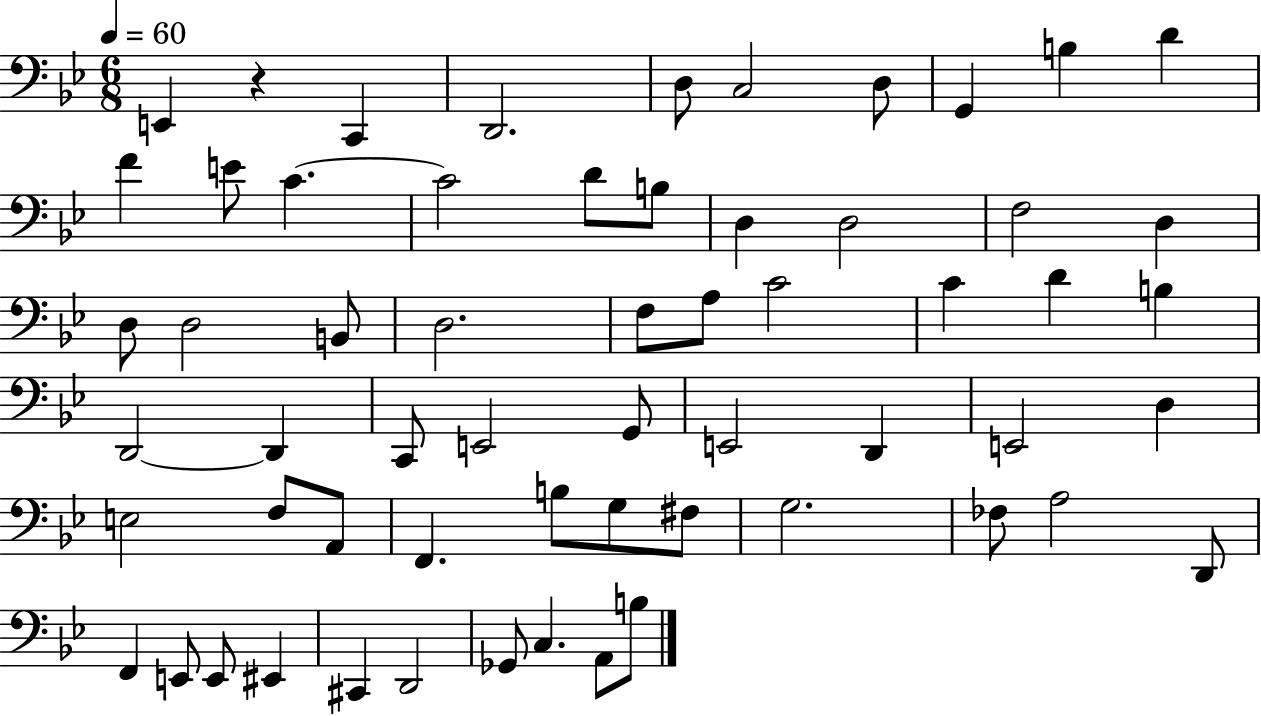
X:1
T:
M:6/8
L:1/8
Q:1/4=60
K:Bb clef=bass
=E,,2 z2 C,,2 | D,,6 | D, C,4 D, | G,,2 =B,2 D2 |
F2 =E C3- | C4 D =B, | D,2 D,4 | F,4 D,2 |
D, D,4 =B,, | D,6 | F, A, C4 | C2 D2 =B,2 |
D,,4- D,,2 | C,, =E,,4 G,, | =E,,4 D,,2 | =E,,4 D,2 |
=E,4 F, A,, | F,,3 =B, G, ^F, | G,6 | _F, A,4 D,, |
F,,2 =E,, =E,, ^E,,2 | ^C,,2 D,,4 | _G,, C,3 A,, =B, |]